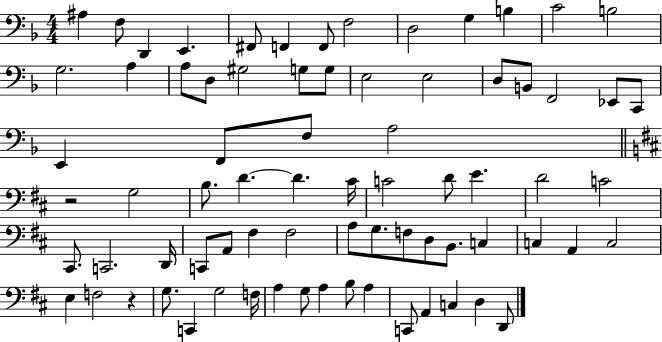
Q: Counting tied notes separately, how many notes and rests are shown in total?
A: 75